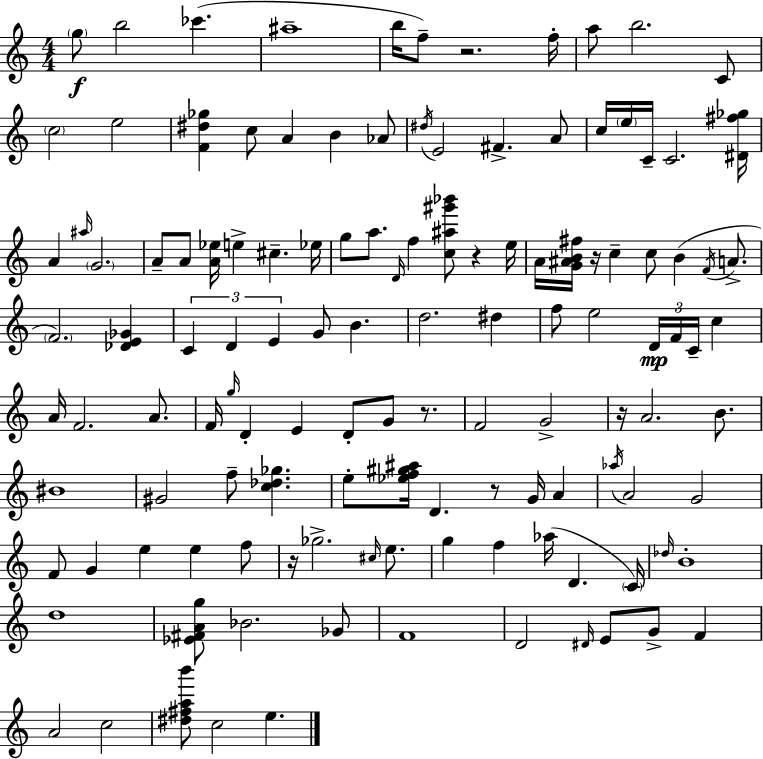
X:1
T:
M:4/4
L:1/8
K:Am
!f!g b4 (_c'3 | !tenuto!^a8 | b/2 !tenuto!f) z6 .f/2 | a b6 C |
c4 e4 | [F^d_g]2 c A2 B2 _A | {/^d/2} E4 !accent!^F3 A | c/2 e/2 !tenuto!C/2 C6 [^D^f_g]/2 |
A2 {^a/2} G6 | !tenuto!A A [A_e]/2 !accent!=e2 !tenuto!^c3 _e/2 | g a3/2 {D/2} f2 [c^a^g'_b'] z2 e/2 | A/2 [G^AB^f]/2 z/2 !tenuto!c2 c (B2 {/=F/2} !accent!=A3/2 |
F6) [_DE_G]2 | (3C2 D2 E2 G B3 | d6 ^d2 | f e4 (3!mp!D/2 F/2 !tenuto!C/2 c2 |
A/2 F6 A3/2 | F/2 {g/2} .D2 E2 .D G z3/2 | F4 !accent!G4 | z/2 A6 B3/2 |
^B8 | ^G4 !tenuto!f [c_d_g]3 | .e [_ef^g^a]/2 D3 z =G/2 =A2 | {/_a/2} =A4 G4 |
F G2 e2 e2 f | z/2 !accent!_g6 {^c/2} e3/2 | g2 f2 (_a/2 D3 C/2) | {_d/2} .B8 |
d8 | [_E^FAg] _B6 _G | F8 | D4 {^D/2} E !accent!G F2 |
A4 c4 | [^d^fab'] c4 e3 |]